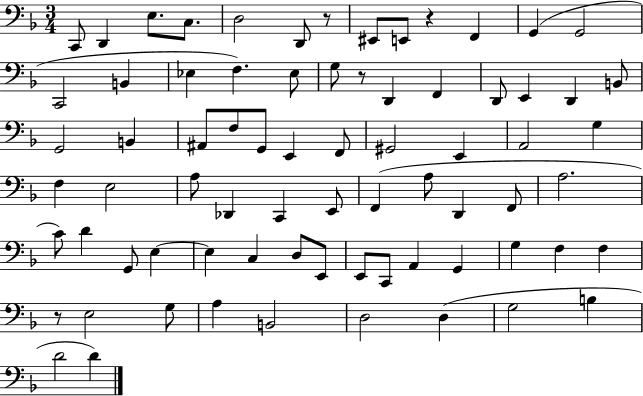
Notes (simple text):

C2/e D2/q E3/e. C3/e. D3/h D2/e R/e E#2/e E2/e R/q F2/q G2/q G2/h C2/h B2/q Eb3/q F3/q. Eb3/e G3/e R/e D2/q F2/q D2/e E2/q D2/q B2/e G2/h B2/q A#2/e F3/e G2/e E2/q F2/e G#2/h E2/q A2/h G3/q F3/q E3/h A3/e Db2/q C2/q E2/e F2/q A3/e D2/q F2/e A3/h. C4/e D4/q G2/e E3/q E3/q C3/q D3/e E2/e E2/e C2/e A2/q G2/q G3/q F3/q F3/q R/e E3/h G3/e A3/q B2/h D3/h D3/q G3/h B3/q D4/h D4/q